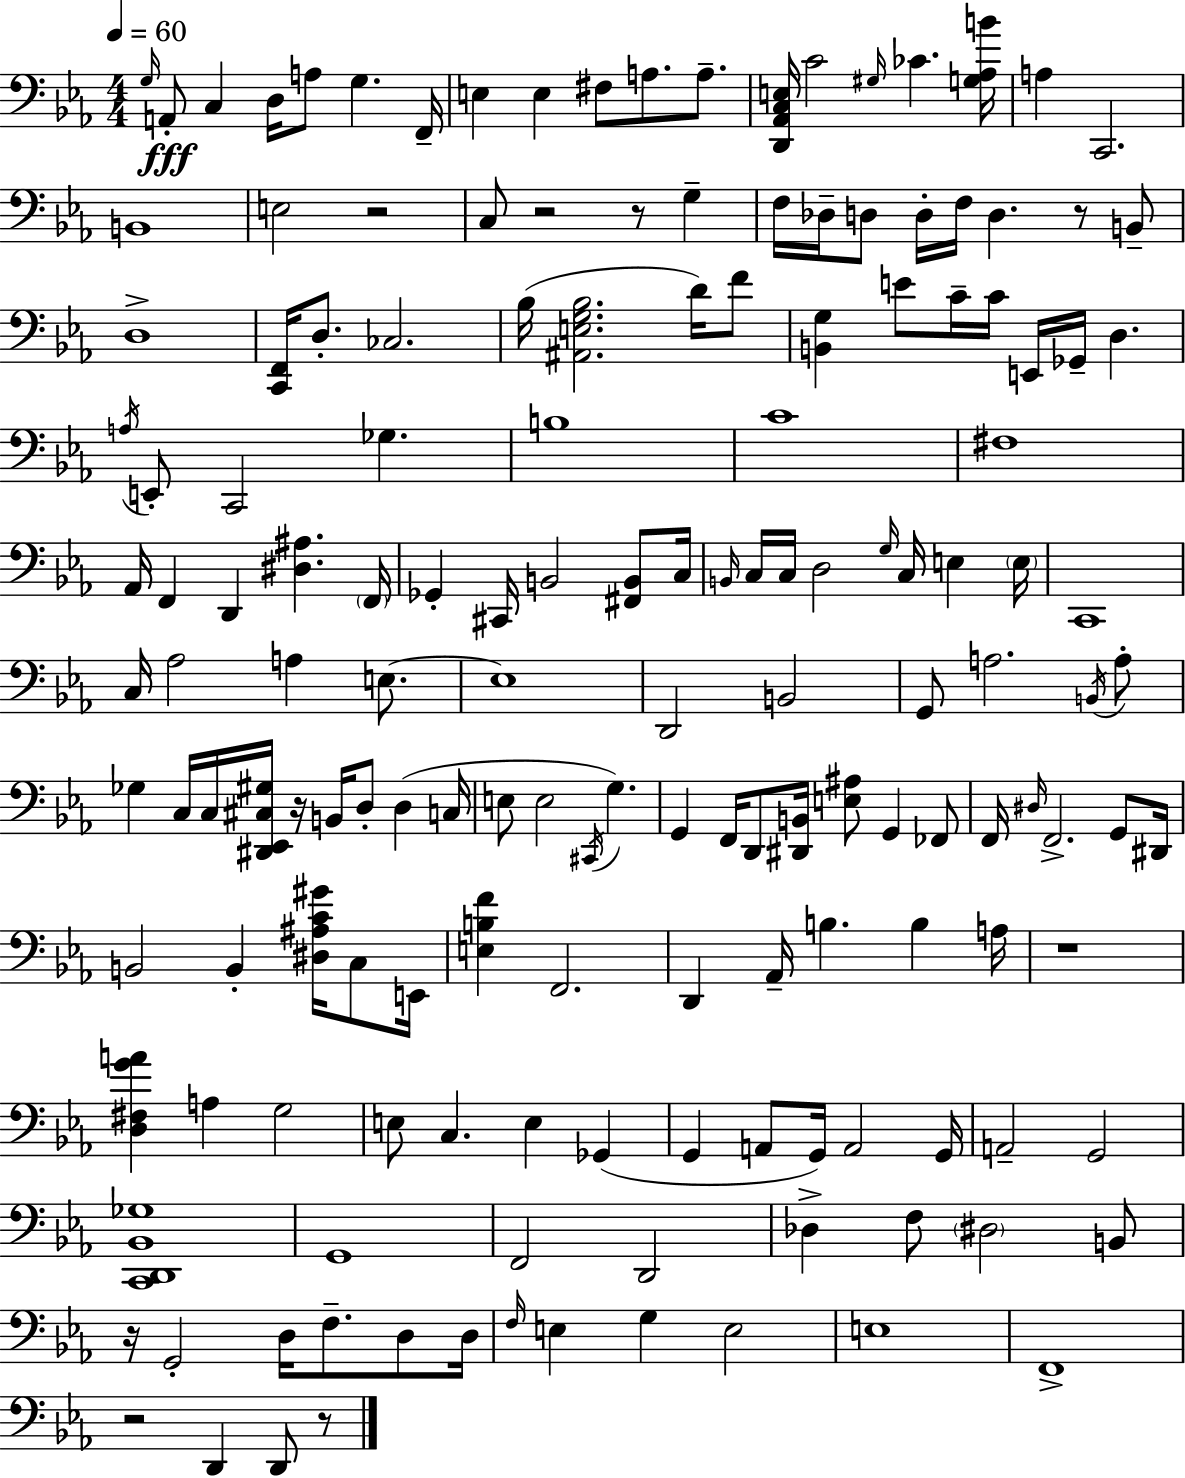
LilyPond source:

{
  \clef bass
  \numericTimeSignature
  \time 4/4
  \key c \minor
  \tempo 4 = 60
  \grace { g16 }\fff a,8-. c4 d16 a8 g4. f,16-- | e4 e4 fis8 a8. a8.-- | <d, aes, c e>16 c'2 \grace { gis16 } ces'4. <g aes b'>16 | a4 c,2. | \break b,1 | e2 r2 | c8 r2 r8 g4-- | f16 des16-- d8 d16-. f16 d4. r8 b,8-- | \break d1-> | <c, f,>16 d8.-. ces2. | bes16( <ais, e g bes>2. d'16) f'8 | <b, g>4 e'8 c'16-- c'16 e,16 ges,16-- d4. | \break \acciaccatura { a16 } e,8-. c,2 ges4. | b1 | c'1 | fis1 | \break aes,16 f,4 d,4 <dis ais>4. \parenthesize f,16 | ges,4-. cis,16 b,2 <fis, b,>8 c16 | \grace { b,16 } c16 c16 d2 \grace { g16 } c16 e4 \parenthesize e16 | c,1 | \break c16 aes2 a4 e8.~ | e1 | d,2 b,2 | g,8 a2. \acciaccatura { b,16 } a8-. | \break ges4 c16 c16 <dis, ees, cis gis>16 r16 b,16 d8-. d4( c16 | e8 e2 \acciaccatura { cis,16 } g4.) | g,4 f,16 d,8 <dis, b,>16 <e ais>8 g,4 fes,8 | f,16 \grace { dis16 } f,2.-> g,8 dis,16 | \break b,2 b,4-. <dis ais c' gis'>16 c8 e,16 | <e b f'>4 f,2. | d,4 aes,16-- b4. b4 a16 | r1 | \break <d fis g' a'>4 a4 g2 | e8 c4. e4 ges,4( | g,4 a,8 g,16) a,2 g,16 | a,2-- g,2 | \break <c, d, bes, ges>1 | g,1 | f,2 d,2 | des4-> f8 \parenthesize dis2 b,8 | \break r16 g,2-. d16 f8.-- d8 d16 | \grace { f16 } e4 g4 e2 | e1 | f,1-> | \break r2 d,4 d,8 r8 | \bar "|."
}